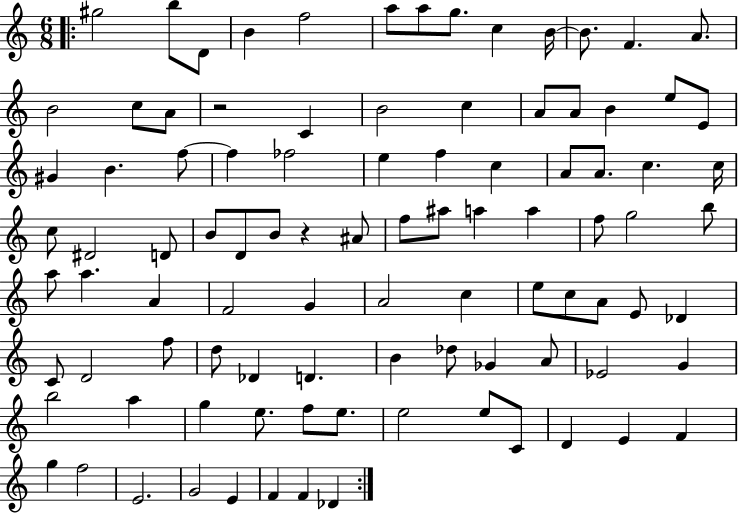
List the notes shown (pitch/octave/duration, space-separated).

G#5/h B5/e D4/e B4/q F5/h A5/e A5/e G5/e. C5/q B4/s B4/e. F4/q. A4/e. B4/h C5/e A4/e R/h C4/q B4/h C5/q A4/e A4/e B4/q E5/e E4/e G#4/q B4/q. F5/e F5/q Fb5/h E5/q F5/q C5/q A4/e A4/e. C5/q. C5/s C5/e D#4/h D4/e B4/e D4/e B4/e R/q A#4/e F5/e A#5/e A5/q A5/q F5/e G5/h B5/e A5/e A5/q. A4/q F4/h G4/q A4/h C5/q E5/e C5/e A4/e E4/e Db4/q C4/e D4/h F5/e D5/e Db4/q D4/q. B4/q Db5/e Gb4/q A4/e Eb4/h G4/q B5/h A5/q G5/q E5/e. F5/e E5/e. E5/h E5/e C4/e D4/q E4/q F4/q G5/q F5/h E4/h. G4/h E4/q F4/q F4/q Db4/q